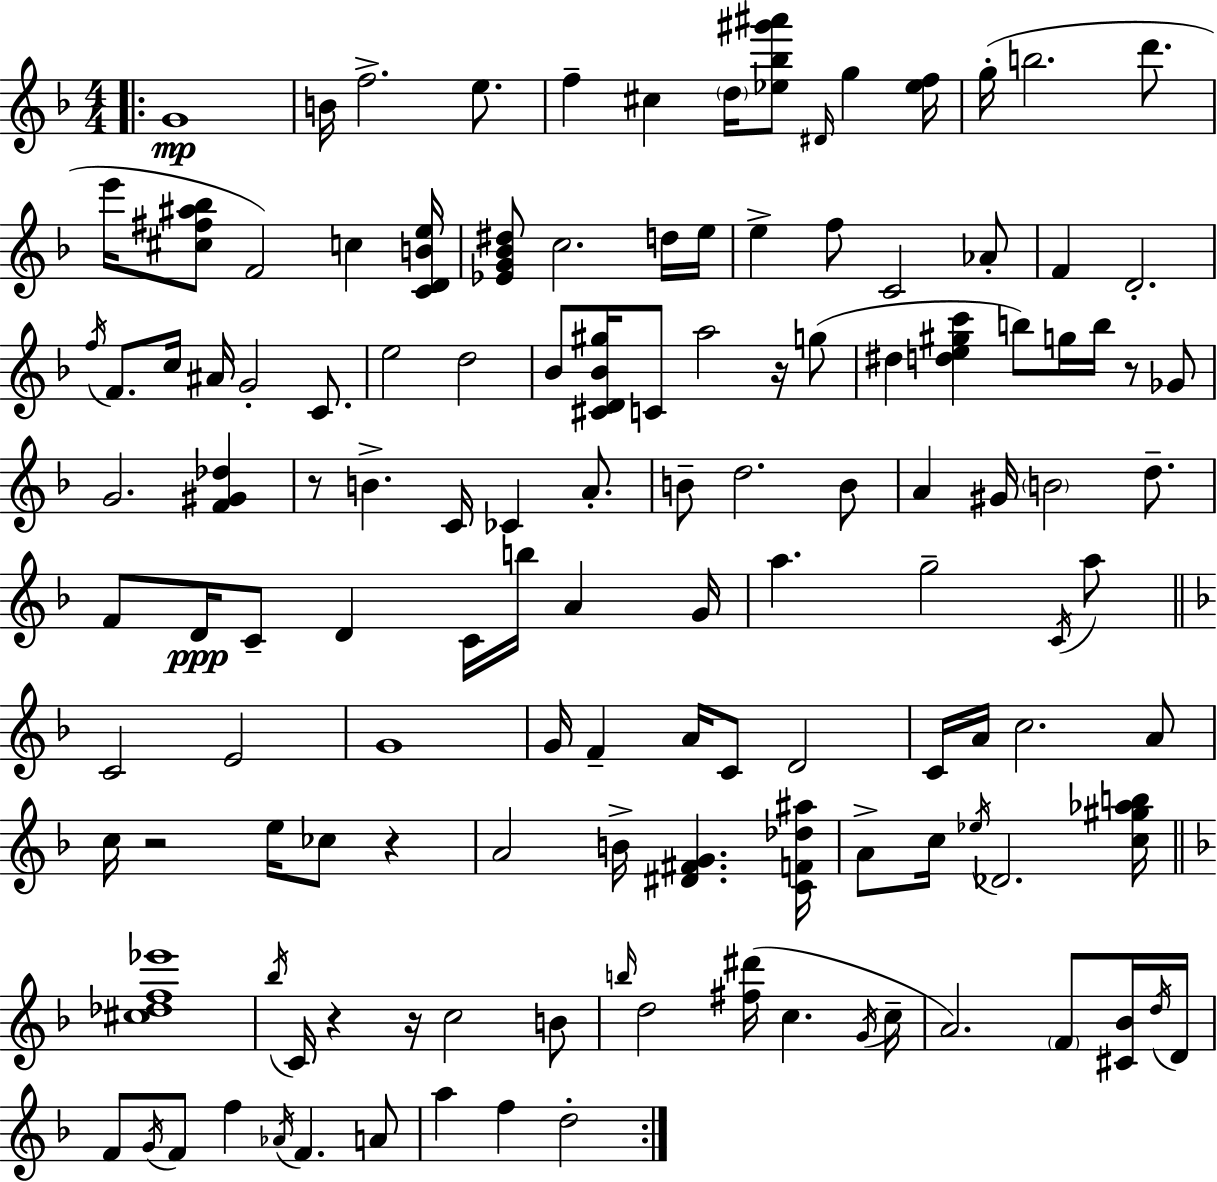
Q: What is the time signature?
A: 4/4